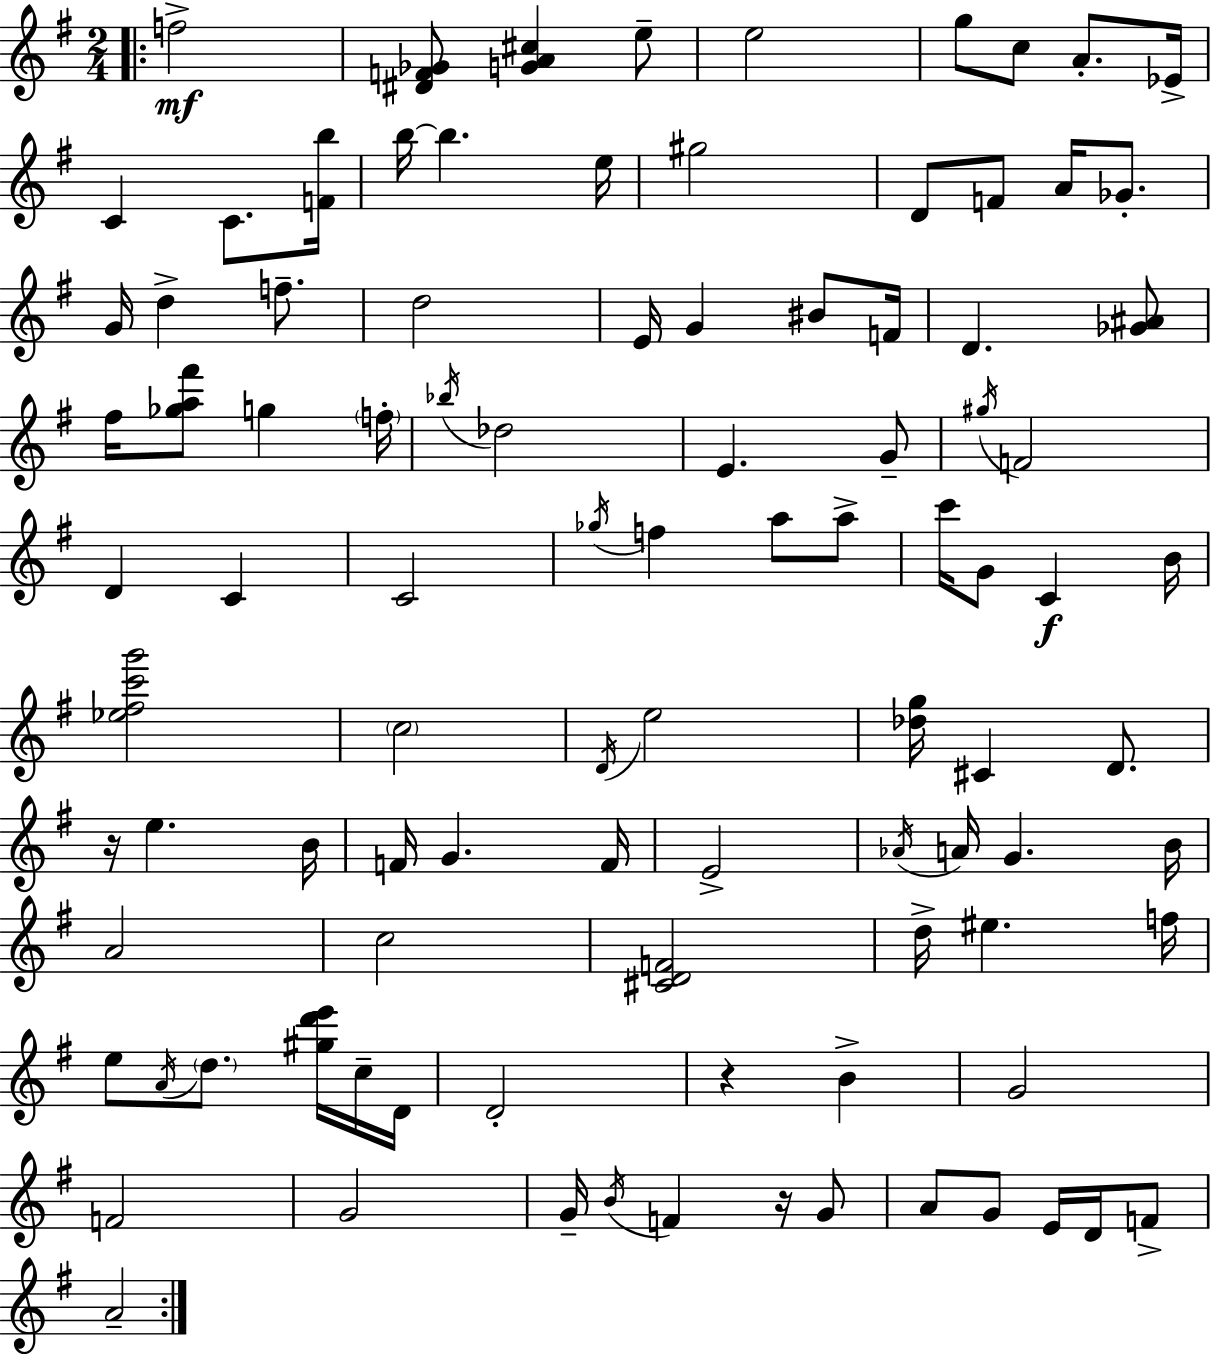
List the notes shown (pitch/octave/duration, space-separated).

F5/h [D#4,F4,Gb4]/e [G4,A4,C#5]/q E5/e E5/h G5/e C5/e A4/e. Eb4/s C4/q C4/e. [F4,B5]/s B5/s B5/q. E5/s G#5/h D4/e F4/e A4/s Gb4/e. G4/s D5/q F5/e. D5/h E4/s G4/q B#4/e F4/s D4/q. [Gb4,A#4]/e F#5/s [Gb5,A5,F#6]/e G5/q F5/s {Bb5/s} Db5/h E4/q. G4/e {G#5/s} F4/h D4/q C4/q C4/h {Gb5/s} F5/q A5/e A5/e C6/s G4/e C4/q B4/s [Eb5,F#5,C6,G6]/h C5/h {D4/s} E5/h [Db5,G5]/s C#4/q D4/e. R/s E5/q. B4/s F4/s G4/q. F4/s E4/h {Ab4/s} A4/s G4/q. B4/s A4/h C5/h [C#4,D4,F4]/h D5/s E#5/q. F5/s E5/e {A4/s} D5/e. [G#5,D6,E6]/s C5/s D4/s D4/h R/q B4/q G4/h F4/h G4/h G4/s {B4/s} F4/q R/s G4/e A4/e G4/e E4/s D4/s F4/e A4/h